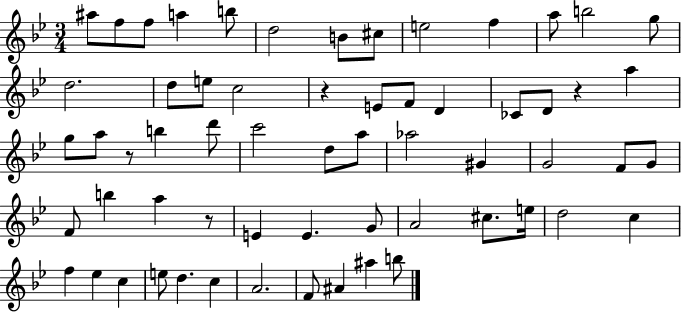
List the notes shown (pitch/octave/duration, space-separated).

A#5/e F5/e F5/e A5/q B5/e D5/h B4/e C#5/e E5/h F5/q A5/e B5/h G5/e D5/h. D5/e E5/e C5/h R/q E4/e F4/e D4/q Cb4/e D4/e R/q A5/q G5/e A5/e R/e B5/q D6/e C6/h D5/e A5/e Ab5/h G#4/q G4/h F4/e G4/e F4/e B5/q A5/q R/e E4/q E4/q. G4/e A4/h C#5/e. E5/s D5/h C5/q F5/q Eb5/q C5/q E5/e D5/q. C5/q A4/h. F4/e A#4/q A#5/q B5/e